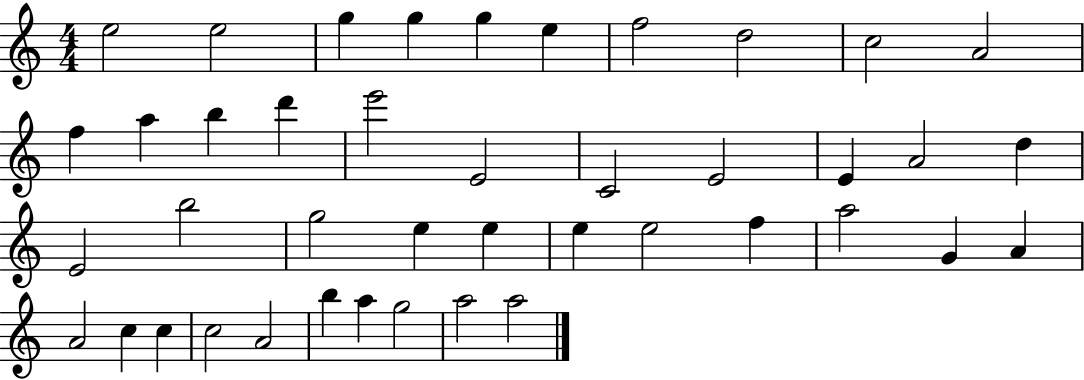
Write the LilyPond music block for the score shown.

{
  \clef treble
  \numericTimeSignature
  \time 4/4
  \key c \major
  e''2 e''2 | g''4 g''4 g''4 e''4 | f''2 d''2 | c''2 a'2 | \break f''4 a''4 b''4 d'''4 | e'''2 e'2 | c'2 e'2 | e'4 a'2 d''4 | \break e'2 b''2 | g''2 e''4 e''4 | e''4 e''2 f''4 | a''2 g'4 a'4 | \break a'2 c''4 c''4 | c''2 a'2 | b''4 a''4 g''2 | a''2 a''2 | \break \bar "|."
}